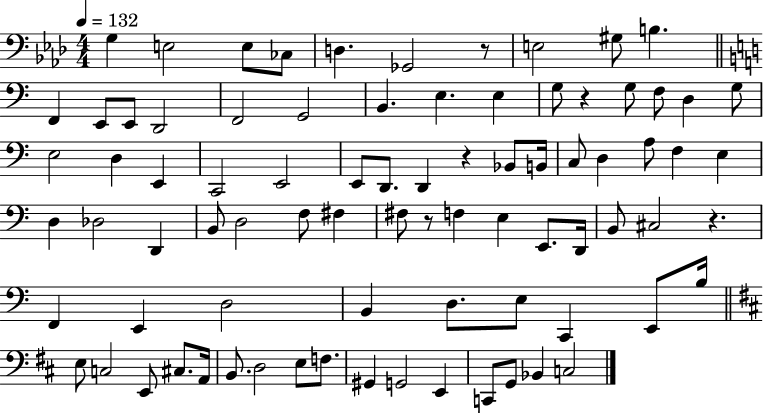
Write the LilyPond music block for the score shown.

{
  \clef bass
  \numericTimeSignature
  \time 4/4
  \key aes \major
  \tempo 4 = 132
  g4 e2 e8 ces8 | d4. ges,2 r8 | e2 gis8 b4. | \bar "||" \break \key c \major f,4 e,8 e,8 d,2 | f,2 g,2 | b,4. e4. e4 | g8 r4 g8 f8 d4 g8 | \break e2 d4 e,4 | c,2 e,2 | e,8 d,8. d,4 r4 bes,8 b,16 | c8 d4 a8 f4 e4 | \break d4 des2 d,4 | b,8 d2 f8 fis4 | fis8 r8 f4 e4 e,8. d,16 | b,8 cis2 r4. | \break f,4 e,4 d2 | b,4 d8. e8 c,4 e,8 b16 | \bar "||" \break \key d \major e8 c2 e,8 cis8. a,16 | b,8. d2 e8 f8. | gis,4 g,2 e,4 | c,8 g,8 bes,4 c2 | \break \bar "|."
}